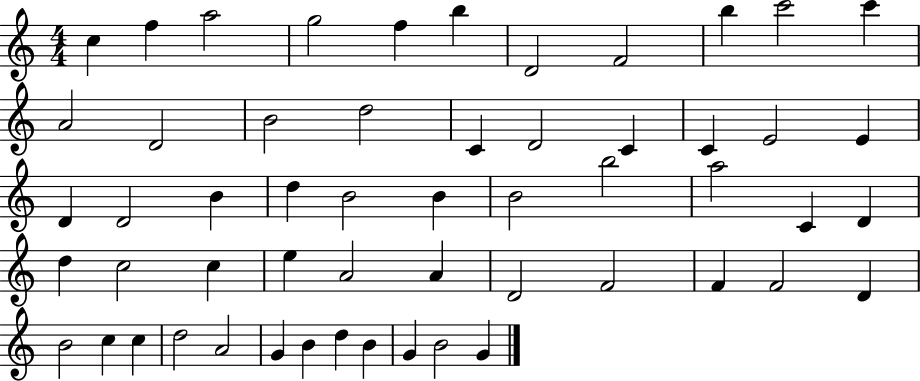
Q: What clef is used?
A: treble